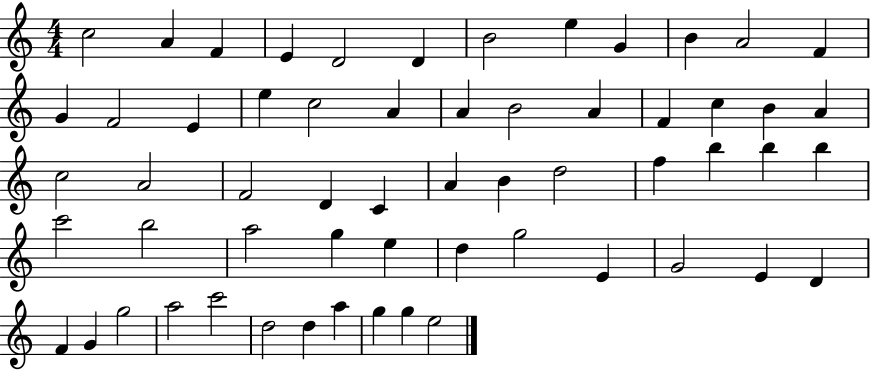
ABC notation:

X:1
T:
M:4/4
L:1/8
K:C
c4 A2 F2 | E2 D4 D2 | B4 e2 G2 | B2 A4 F2 |
G2 F4 E2 | e2 c4 A2 | A2 B4 A2 | F2 c2 B2 A2 |
c4 A4 | F4 D2 C2 | A2 B2 d4 | f2 b2 b2 b2 |
c'4 b4 | a4 g2 e2 | d2 g4 E2 | G4 E2 D2 |
F2 G2 g4 | a4 c'4 | d4 d2 a2 | g2 g2 e4 |]